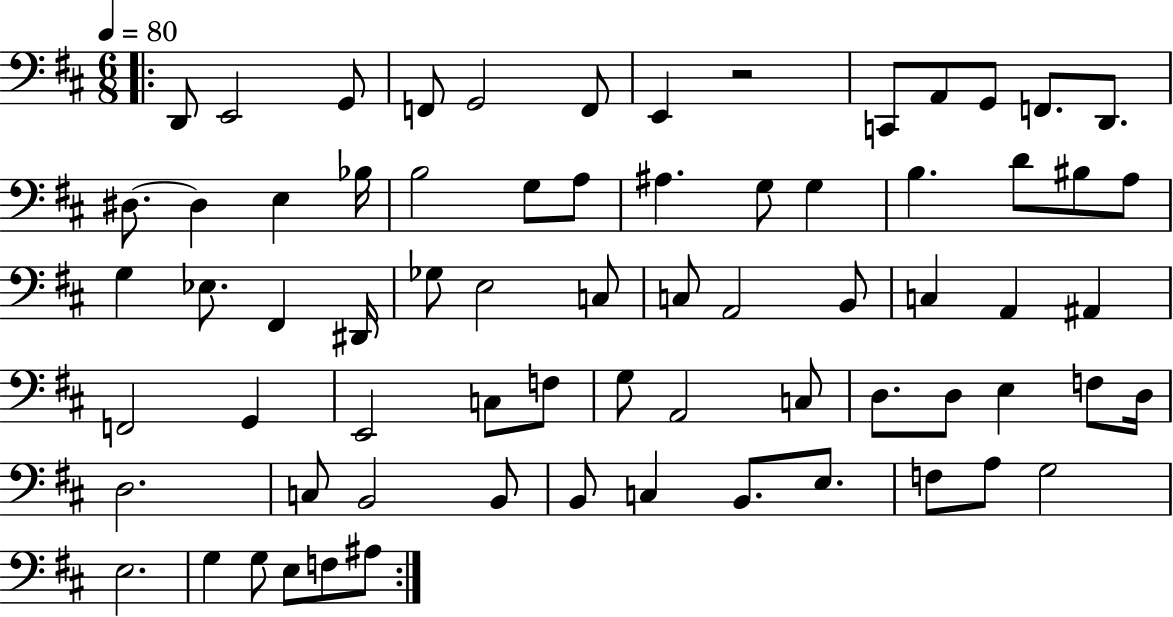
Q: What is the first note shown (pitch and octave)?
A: D2